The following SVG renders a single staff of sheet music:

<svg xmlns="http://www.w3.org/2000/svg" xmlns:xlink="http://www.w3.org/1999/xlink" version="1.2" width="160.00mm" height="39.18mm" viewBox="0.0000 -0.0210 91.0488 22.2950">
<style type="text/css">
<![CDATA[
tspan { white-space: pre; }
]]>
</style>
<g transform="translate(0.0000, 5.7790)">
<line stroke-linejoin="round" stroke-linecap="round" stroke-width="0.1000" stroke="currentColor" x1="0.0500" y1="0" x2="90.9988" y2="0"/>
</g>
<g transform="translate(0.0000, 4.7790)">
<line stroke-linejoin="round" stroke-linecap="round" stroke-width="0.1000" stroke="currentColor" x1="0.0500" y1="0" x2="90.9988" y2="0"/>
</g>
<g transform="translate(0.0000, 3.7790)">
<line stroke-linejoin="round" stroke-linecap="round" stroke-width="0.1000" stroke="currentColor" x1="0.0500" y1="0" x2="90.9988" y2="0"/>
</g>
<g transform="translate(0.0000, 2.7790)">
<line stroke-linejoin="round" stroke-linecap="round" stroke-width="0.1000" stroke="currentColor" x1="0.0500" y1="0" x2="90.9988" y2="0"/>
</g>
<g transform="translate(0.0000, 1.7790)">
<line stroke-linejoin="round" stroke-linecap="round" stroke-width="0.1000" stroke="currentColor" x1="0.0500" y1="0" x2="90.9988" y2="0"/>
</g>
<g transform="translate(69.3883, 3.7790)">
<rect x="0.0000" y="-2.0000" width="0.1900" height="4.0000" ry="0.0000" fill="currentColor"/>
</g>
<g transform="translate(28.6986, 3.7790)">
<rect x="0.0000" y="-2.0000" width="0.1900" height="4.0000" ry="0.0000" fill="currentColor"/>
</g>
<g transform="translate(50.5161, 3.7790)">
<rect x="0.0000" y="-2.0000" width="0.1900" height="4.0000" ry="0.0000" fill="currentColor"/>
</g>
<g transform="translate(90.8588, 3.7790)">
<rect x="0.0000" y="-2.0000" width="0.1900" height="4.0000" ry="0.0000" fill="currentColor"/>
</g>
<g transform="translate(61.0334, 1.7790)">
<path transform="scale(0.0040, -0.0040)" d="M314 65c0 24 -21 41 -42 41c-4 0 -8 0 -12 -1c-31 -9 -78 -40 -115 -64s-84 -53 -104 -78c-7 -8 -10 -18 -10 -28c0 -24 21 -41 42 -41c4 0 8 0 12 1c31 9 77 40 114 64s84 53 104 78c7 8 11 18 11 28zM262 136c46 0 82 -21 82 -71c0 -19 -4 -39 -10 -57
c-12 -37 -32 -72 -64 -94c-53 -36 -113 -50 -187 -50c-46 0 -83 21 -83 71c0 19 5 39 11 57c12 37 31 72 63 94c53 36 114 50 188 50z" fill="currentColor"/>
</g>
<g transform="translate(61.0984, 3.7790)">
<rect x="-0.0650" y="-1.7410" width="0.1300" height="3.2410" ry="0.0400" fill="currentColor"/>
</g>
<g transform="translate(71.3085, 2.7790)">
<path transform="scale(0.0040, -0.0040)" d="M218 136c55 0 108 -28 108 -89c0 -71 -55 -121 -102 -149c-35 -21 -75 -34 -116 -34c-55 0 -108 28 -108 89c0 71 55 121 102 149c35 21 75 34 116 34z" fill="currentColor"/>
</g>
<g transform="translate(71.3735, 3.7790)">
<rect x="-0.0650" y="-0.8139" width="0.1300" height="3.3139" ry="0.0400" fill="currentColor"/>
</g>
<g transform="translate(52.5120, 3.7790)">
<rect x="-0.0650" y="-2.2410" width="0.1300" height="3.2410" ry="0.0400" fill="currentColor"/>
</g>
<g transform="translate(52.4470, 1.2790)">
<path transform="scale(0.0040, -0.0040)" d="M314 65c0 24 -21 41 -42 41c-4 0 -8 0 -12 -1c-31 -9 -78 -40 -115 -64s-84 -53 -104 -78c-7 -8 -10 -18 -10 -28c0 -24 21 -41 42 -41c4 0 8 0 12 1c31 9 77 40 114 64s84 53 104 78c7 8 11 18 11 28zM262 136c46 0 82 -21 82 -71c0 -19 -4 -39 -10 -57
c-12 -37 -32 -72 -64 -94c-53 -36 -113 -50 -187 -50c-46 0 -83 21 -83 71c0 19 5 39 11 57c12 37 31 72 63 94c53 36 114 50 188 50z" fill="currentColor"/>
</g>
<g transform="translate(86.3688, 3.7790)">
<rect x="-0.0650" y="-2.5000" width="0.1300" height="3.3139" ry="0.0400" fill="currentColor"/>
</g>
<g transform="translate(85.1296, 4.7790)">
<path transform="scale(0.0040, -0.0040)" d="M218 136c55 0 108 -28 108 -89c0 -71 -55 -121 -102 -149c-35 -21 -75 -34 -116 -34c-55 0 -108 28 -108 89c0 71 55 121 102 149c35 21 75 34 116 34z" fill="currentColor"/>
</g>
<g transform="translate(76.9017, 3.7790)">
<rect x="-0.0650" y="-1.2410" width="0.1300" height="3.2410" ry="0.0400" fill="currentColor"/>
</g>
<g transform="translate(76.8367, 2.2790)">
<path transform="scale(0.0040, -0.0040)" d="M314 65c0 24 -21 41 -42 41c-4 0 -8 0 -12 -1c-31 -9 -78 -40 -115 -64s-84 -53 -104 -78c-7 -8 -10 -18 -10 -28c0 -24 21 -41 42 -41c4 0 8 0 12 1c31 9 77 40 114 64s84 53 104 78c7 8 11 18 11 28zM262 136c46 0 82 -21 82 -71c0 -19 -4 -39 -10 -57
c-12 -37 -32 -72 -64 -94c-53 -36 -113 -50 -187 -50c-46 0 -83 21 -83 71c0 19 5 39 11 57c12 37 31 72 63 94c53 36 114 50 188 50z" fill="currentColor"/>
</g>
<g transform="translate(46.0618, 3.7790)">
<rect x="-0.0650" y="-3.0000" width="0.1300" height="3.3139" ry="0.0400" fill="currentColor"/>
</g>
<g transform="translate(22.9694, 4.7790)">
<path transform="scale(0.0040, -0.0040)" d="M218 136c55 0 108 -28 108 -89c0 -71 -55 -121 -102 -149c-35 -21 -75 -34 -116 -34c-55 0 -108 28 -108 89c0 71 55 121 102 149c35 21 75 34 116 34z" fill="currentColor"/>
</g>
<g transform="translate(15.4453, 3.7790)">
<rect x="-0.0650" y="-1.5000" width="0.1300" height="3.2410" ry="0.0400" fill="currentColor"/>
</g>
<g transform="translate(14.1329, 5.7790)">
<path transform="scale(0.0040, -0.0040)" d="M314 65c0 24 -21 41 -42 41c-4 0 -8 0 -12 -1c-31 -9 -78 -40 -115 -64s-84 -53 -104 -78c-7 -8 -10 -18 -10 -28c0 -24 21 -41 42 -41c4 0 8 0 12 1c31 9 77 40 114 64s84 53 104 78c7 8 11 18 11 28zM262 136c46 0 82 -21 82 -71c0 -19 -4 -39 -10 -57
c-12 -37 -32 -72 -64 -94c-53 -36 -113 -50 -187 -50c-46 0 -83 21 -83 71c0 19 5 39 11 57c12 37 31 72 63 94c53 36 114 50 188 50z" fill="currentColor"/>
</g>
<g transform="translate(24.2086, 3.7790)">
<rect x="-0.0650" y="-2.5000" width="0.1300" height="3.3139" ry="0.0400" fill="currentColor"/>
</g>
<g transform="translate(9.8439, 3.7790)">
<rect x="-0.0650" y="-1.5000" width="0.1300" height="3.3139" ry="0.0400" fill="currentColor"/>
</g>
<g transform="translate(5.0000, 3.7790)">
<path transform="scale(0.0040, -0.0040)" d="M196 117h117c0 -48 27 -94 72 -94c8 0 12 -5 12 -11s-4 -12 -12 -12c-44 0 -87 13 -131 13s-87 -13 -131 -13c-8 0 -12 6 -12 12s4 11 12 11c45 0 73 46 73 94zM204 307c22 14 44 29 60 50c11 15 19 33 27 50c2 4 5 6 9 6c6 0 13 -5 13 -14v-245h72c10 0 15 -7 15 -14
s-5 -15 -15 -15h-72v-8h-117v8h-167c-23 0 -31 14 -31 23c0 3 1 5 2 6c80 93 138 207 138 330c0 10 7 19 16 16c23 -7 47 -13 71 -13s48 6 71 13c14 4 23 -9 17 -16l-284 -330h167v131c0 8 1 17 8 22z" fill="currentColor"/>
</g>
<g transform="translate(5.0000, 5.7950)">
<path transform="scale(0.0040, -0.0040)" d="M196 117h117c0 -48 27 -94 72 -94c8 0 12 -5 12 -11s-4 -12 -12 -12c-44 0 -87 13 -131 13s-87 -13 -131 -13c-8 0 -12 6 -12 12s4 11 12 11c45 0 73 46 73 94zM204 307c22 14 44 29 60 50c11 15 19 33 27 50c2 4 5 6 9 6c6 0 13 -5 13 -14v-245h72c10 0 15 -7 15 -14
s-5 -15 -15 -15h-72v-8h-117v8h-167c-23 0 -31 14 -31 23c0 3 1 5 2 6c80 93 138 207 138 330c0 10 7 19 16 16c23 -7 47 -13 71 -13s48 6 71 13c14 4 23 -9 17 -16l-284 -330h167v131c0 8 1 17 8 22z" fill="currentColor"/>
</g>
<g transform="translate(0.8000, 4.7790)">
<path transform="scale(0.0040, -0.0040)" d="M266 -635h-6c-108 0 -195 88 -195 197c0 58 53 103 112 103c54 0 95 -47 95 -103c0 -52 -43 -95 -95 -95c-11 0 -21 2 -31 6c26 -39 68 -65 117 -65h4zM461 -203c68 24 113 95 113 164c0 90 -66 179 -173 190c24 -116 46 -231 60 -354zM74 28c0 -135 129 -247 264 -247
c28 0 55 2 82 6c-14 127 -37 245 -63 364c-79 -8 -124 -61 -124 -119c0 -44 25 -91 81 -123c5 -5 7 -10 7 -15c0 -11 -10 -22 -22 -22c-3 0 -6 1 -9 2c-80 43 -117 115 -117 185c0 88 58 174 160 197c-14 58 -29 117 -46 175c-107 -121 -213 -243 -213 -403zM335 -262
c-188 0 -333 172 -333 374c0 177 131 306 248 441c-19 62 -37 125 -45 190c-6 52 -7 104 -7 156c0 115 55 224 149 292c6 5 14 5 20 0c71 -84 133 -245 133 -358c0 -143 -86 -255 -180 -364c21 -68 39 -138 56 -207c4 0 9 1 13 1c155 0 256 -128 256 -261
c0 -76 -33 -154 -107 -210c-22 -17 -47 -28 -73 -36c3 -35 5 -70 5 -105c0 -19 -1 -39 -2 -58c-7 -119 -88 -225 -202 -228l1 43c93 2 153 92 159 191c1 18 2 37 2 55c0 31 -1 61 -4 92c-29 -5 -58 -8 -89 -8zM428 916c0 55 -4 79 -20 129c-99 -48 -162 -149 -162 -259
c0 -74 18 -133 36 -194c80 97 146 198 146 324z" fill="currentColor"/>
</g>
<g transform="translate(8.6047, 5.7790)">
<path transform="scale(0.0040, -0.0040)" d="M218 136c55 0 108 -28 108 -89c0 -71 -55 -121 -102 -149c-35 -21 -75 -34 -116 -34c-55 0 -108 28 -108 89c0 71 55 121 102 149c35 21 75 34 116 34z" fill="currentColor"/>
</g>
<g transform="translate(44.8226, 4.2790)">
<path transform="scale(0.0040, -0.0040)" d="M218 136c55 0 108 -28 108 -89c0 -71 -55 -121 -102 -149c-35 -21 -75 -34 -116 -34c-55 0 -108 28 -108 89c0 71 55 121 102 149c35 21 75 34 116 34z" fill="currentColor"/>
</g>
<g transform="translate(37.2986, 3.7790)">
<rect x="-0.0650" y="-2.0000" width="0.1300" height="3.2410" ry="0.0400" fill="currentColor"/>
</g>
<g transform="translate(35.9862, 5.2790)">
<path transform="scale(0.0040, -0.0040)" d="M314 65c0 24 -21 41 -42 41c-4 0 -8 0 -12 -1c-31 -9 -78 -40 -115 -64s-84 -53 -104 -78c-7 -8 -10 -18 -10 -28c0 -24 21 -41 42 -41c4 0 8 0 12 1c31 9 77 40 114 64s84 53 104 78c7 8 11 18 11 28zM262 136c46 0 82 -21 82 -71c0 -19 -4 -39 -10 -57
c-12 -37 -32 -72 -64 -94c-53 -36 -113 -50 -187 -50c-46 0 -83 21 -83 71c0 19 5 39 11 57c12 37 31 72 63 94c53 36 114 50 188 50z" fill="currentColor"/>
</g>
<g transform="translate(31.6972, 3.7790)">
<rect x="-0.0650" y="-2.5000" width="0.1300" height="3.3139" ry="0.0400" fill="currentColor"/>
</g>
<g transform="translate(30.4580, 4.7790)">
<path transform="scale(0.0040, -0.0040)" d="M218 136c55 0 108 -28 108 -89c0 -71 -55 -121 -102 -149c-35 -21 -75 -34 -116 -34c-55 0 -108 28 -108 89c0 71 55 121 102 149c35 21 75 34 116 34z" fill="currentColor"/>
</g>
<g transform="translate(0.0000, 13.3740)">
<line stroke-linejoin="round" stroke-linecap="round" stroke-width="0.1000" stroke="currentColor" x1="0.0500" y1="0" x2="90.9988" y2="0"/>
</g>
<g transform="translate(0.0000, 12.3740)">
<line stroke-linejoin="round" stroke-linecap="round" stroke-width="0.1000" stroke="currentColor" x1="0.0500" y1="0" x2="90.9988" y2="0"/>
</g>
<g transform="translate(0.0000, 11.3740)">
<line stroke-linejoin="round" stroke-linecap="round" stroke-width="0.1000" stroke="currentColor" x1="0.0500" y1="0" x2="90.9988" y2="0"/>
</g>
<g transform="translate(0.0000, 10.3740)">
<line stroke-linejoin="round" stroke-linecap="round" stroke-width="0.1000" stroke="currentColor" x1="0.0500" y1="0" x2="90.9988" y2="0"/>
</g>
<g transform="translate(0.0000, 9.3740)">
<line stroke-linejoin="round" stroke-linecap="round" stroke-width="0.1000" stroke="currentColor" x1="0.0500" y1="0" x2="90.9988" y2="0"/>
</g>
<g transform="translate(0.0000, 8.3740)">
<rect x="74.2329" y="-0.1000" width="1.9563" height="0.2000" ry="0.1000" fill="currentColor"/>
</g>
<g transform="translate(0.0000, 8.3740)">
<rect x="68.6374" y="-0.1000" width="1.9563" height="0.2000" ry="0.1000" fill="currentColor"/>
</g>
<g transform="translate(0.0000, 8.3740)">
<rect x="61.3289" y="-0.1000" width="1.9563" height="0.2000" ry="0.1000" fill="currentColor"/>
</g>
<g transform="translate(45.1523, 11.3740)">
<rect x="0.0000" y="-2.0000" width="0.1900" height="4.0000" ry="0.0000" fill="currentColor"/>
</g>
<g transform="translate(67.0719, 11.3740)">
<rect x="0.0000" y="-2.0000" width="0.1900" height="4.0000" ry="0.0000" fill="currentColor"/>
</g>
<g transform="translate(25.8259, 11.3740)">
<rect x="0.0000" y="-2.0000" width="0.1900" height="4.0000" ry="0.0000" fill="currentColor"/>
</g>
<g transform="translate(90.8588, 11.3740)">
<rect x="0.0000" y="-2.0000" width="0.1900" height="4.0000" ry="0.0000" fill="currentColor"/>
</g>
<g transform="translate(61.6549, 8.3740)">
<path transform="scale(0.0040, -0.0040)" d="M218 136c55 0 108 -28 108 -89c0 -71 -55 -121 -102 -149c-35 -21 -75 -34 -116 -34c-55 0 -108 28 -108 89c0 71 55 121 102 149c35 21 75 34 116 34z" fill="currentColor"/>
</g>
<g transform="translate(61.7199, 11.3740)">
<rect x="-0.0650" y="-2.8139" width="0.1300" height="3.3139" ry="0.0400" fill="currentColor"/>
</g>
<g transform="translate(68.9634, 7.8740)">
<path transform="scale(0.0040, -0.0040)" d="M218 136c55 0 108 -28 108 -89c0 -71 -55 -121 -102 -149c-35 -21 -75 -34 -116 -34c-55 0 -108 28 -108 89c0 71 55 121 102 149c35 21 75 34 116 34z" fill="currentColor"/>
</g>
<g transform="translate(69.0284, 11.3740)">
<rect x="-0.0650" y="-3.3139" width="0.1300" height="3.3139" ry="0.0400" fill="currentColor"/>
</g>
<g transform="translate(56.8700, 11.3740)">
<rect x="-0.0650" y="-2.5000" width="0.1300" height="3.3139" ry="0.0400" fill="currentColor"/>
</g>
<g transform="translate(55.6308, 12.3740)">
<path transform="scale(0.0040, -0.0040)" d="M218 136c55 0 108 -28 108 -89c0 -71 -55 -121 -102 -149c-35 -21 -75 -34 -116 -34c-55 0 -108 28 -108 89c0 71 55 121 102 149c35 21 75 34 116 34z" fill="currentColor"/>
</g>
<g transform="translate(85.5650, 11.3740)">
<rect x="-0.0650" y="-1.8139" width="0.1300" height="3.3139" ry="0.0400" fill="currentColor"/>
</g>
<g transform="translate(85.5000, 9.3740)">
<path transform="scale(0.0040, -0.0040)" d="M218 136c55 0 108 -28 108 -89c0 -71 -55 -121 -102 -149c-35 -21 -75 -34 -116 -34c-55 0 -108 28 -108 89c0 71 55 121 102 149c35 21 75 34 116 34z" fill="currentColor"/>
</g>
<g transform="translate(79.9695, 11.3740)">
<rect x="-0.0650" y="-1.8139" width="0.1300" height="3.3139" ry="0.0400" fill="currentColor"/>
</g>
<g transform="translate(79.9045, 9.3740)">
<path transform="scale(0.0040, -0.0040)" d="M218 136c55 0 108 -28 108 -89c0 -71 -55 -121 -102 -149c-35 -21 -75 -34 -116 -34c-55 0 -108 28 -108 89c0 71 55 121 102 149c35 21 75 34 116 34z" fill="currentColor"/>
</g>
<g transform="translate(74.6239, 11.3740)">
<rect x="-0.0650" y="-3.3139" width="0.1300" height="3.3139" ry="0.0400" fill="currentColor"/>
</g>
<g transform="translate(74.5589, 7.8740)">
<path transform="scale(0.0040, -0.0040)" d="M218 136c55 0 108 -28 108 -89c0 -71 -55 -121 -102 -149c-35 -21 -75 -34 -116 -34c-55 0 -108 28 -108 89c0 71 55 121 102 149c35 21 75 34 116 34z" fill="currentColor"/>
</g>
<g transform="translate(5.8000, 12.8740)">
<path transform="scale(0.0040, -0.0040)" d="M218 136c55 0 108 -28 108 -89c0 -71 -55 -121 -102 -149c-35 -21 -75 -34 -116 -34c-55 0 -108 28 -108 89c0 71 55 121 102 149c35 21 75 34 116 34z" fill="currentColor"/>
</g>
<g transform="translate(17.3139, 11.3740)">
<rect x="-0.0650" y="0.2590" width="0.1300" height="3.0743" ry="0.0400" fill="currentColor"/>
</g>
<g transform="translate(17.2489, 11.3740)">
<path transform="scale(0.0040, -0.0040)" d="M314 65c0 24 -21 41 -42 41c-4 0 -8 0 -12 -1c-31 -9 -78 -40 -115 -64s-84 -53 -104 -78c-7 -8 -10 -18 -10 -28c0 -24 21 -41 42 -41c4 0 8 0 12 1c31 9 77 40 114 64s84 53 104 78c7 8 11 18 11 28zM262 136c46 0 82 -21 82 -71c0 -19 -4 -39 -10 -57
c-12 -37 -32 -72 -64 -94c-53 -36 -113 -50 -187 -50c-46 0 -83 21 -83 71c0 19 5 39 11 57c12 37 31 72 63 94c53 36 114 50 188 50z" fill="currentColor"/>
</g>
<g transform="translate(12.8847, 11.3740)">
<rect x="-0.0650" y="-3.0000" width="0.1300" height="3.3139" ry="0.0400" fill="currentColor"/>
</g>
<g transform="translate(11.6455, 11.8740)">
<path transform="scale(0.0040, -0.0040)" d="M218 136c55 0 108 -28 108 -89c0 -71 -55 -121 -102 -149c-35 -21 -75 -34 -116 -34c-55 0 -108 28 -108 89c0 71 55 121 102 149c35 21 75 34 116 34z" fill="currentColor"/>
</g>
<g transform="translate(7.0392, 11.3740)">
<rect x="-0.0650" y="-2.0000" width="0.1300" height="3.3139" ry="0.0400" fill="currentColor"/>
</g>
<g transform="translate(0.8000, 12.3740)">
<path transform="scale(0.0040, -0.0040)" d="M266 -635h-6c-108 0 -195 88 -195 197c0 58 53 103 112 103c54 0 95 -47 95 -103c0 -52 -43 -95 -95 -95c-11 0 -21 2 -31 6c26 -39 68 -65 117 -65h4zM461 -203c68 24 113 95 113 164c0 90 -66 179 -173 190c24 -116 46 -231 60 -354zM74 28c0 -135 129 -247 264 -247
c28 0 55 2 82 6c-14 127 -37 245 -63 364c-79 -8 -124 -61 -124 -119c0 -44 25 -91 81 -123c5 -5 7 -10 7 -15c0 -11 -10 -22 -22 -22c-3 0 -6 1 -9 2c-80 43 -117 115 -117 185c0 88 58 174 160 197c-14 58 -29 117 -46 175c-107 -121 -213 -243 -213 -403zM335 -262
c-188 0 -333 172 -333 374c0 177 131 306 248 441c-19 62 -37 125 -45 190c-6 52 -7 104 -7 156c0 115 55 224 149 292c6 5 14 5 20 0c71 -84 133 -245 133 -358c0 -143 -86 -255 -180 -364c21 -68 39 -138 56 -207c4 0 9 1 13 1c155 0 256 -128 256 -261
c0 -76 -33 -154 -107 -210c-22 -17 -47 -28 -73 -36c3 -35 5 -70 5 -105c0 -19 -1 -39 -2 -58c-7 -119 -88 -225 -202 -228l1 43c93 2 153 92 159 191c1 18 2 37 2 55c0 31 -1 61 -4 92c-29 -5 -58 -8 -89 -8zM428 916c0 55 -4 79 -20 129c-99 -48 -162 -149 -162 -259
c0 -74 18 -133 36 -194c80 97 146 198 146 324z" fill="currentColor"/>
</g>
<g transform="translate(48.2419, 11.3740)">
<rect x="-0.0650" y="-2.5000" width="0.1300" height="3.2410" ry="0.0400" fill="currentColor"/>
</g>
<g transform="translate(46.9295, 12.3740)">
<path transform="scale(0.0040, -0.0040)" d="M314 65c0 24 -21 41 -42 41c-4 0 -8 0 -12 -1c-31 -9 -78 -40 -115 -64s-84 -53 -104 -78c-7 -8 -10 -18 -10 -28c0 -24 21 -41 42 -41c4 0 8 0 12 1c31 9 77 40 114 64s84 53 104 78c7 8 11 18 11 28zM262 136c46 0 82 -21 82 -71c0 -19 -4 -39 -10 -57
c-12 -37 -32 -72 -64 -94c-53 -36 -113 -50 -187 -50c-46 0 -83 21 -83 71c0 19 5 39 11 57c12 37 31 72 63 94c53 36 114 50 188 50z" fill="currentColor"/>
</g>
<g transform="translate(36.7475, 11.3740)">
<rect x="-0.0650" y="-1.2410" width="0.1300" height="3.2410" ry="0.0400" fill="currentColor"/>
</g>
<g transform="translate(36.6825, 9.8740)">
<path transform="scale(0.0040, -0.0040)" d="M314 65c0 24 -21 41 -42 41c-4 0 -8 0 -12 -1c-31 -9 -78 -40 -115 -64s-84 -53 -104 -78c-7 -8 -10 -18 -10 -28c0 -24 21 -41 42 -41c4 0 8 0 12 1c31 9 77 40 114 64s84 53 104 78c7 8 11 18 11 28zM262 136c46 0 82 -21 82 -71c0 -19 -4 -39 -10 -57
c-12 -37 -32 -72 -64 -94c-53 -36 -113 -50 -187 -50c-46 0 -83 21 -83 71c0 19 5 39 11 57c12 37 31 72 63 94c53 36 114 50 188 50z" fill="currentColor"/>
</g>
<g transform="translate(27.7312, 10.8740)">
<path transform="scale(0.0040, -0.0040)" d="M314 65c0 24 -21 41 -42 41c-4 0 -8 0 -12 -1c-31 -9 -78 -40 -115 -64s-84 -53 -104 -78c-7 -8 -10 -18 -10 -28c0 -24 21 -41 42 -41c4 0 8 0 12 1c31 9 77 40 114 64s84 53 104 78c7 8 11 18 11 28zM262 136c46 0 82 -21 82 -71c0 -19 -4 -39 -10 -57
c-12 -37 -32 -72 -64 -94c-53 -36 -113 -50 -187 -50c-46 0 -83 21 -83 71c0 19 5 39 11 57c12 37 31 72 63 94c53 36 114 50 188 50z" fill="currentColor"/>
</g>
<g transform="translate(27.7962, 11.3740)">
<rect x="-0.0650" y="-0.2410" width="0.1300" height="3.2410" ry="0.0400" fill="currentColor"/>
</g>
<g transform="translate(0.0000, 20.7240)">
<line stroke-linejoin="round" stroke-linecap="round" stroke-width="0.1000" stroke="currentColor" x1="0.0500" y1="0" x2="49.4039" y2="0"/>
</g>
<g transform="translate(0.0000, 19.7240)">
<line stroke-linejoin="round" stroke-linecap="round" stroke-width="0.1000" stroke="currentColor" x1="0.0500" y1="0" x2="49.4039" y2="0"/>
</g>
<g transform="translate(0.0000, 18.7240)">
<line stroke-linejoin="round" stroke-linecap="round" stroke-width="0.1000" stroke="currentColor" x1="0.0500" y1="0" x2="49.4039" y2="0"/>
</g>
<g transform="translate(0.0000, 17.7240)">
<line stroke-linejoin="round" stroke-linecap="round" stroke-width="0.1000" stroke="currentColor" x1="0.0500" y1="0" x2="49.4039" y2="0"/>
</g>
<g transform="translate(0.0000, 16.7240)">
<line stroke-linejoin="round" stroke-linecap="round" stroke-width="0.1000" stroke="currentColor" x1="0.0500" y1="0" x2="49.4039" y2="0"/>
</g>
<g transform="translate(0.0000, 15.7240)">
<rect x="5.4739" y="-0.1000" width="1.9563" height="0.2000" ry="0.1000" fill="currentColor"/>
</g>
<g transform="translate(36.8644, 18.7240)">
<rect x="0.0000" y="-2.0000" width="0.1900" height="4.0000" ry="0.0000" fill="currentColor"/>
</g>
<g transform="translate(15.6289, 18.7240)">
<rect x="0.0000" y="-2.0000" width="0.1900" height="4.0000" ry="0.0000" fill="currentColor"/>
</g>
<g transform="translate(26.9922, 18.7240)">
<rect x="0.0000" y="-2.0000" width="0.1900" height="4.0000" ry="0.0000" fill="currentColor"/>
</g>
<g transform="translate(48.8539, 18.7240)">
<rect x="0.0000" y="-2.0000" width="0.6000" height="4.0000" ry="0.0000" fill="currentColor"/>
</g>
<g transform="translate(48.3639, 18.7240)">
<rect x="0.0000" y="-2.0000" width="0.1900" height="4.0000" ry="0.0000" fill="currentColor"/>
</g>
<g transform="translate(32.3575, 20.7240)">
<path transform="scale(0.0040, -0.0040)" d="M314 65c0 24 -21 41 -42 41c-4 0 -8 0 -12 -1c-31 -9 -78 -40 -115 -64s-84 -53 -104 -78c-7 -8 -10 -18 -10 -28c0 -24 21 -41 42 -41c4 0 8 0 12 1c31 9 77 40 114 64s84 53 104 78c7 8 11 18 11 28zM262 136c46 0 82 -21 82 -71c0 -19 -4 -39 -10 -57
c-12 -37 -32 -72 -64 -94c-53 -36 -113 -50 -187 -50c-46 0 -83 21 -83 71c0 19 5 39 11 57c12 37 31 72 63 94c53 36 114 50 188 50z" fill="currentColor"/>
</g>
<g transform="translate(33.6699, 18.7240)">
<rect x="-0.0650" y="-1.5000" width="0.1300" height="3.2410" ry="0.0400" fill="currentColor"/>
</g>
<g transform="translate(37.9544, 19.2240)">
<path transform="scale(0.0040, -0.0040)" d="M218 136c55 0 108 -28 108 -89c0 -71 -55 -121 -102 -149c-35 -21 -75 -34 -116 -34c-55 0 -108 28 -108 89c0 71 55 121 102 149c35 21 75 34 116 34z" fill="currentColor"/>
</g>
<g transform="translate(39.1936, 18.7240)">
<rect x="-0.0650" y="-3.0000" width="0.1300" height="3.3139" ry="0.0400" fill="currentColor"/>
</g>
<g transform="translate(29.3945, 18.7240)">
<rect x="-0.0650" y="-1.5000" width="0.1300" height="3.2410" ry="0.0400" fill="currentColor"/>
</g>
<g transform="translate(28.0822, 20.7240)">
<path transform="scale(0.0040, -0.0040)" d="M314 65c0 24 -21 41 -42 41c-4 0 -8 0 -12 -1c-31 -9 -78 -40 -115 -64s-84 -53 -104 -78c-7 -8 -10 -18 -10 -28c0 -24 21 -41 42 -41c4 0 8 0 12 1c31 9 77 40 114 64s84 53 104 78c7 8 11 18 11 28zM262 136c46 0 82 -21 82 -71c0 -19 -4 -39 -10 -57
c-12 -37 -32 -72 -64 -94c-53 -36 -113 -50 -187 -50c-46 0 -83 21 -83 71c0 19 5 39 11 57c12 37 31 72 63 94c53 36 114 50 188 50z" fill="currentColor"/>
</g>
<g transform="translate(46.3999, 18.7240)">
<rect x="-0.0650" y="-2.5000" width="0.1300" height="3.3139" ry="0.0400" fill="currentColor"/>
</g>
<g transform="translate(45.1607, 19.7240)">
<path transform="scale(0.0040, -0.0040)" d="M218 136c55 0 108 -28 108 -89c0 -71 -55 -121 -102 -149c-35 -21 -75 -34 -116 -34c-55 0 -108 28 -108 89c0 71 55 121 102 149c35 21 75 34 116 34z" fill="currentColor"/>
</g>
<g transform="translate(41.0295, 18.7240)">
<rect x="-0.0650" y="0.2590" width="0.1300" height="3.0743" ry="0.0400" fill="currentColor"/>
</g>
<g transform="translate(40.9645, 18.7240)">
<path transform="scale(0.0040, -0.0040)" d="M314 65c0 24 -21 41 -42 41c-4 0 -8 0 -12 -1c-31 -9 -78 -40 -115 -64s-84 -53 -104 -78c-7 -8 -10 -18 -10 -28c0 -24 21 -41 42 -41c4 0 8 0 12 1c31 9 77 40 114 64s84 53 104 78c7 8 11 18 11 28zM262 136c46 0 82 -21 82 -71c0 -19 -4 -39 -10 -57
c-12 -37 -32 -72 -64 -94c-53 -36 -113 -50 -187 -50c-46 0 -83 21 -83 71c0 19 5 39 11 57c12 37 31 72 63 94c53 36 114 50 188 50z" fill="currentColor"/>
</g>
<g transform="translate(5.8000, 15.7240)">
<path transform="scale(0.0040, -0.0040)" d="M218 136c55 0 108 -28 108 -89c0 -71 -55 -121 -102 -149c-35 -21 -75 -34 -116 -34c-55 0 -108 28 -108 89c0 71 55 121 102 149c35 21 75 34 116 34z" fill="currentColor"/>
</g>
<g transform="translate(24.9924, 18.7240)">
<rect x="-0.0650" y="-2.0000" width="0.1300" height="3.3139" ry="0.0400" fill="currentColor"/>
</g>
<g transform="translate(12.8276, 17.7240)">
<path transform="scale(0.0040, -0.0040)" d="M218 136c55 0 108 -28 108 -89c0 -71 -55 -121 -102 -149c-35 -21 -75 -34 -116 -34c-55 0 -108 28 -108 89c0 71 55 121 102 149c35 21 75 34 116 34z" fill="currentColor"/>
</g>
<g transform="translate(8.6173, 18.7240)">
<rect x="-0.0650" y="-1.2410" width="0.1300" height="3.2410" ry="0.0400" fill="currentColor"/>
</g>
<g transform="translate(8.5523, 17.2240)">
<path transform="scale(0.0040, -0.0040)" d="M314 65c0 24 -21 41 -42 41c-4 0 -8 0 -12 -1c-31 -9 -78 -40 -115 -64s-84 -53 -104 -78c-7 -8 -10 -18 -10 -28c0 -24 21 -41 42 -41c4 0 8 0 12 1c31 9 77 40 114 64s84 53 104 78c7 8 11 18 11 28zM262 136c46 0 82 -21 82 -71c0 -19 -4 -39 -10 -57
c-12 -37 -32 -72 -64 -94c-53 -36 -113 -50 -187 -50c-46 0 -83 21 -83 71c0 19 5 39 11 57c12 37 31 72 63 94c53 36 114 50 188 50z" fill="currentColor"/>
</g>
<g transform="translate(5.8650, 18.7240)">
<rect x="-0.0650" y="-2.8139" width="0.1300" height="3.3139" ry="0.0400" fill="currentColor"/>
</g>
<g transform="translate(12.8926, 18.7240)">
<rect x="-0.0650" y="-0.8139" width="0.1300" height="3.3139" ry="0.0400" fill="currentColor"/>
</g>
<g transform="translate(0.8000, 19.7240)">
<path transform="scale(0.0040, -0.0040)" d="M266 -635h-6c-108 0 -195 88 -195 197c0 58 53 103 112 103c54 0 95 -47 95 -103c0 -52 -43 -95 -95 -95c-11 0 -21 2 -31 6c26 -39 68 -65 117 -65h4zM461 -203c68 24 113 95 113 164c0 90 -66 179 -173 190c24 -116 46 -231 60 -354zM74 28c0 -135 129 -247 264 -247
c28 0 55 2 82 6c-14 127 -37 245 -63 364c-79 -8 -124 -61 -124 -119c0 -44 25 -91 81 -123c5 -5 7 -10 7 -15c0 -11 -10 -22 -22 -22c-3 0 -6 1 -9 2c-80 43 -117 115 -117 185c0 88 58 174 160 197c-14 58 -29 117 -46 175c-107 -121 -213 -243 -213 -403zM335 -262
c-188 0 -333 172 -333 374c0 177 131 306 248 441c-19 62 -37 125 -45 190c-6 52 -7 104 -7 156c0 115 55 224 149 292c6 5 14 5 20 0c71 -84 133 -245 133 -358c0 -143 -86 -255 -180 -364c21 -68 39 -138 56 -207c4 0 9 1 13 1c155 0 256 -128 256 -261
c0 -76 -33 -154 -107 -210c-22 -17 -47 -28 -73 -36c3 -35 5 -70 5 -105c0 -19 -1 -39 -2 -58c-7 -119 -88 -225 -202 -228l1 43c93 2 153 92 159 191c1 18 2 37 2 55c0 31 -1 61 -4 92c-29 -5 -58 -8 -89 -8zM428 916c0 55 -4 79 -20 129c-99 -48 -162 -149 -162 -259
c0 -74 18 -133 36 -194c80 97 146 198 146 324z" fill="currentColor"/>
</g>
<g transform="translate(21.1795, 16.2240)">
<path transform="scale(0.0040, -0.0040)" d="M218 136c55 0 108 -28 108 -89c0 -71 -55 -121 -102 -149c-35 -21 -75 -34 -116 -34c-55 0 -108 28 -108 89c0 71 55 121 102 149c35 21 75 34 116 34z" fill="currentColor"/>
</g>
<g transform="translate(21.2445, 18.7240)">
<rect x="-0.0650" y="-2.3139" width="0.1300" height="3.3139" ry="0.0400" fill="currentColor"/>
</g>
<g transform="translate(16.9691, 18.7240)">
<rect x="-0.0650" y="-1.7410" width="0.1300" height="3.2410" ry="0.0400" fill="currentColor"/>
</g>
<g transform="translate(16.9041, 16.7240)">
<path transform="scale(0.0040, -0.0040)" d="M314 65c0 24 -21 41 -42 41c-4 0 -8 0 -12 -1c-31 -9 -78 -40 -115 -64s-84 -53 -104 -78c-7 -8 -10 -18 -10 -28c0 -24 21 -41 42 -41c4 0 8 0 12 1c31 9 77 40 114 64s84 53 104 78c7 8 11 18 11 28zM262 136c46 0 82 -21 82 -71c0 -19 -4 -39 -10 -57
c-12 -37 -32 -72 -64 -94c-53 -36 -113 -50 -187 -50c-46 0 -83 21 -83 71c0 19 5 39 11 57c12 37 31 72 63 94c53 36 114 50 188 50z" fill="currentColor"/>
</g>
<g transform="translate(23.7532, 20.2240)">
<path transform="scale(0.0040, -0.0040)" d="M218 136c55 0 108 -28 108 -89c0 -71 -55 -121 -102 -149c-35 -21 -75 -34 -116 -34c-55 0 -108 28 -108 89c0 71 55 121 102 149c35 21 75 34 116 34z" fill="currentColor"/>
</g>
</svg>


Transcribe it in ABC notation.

X:1
T:
M:4/4
L:1/8
K:C
E2 E4 G2 | G2 F4 A2 | g4 f4 | d2 e4 G2 |
F2 A2 B4 | c4 e4 | G4 G2 a2 | b2 b2 f2 f2 |
a2 e4 d2 | f4 g2 F2 | E4 E4 | A2 B4 G2 |]